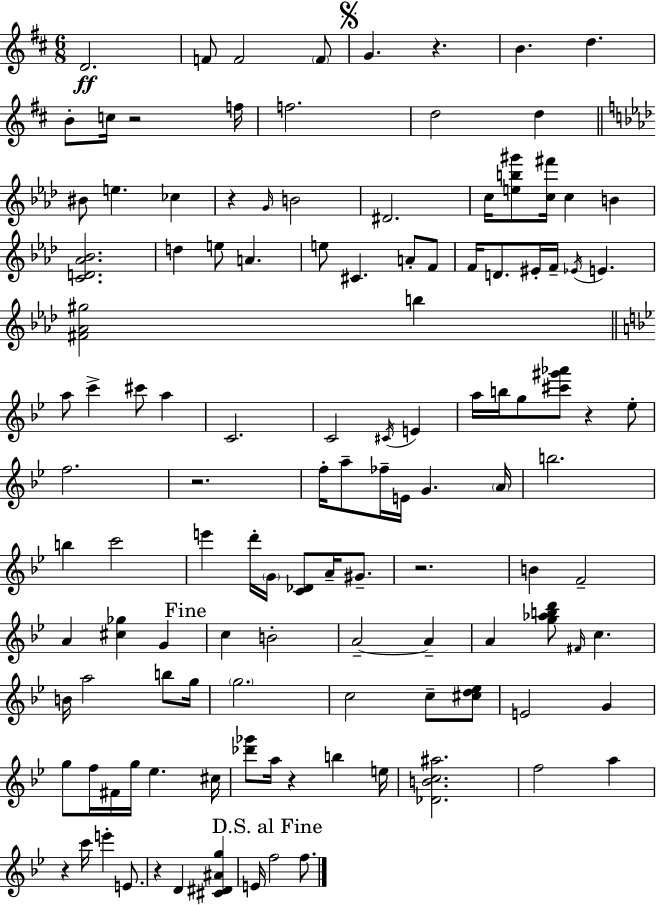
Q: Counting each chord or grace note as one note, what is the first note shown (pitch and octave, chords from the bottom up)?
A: D4